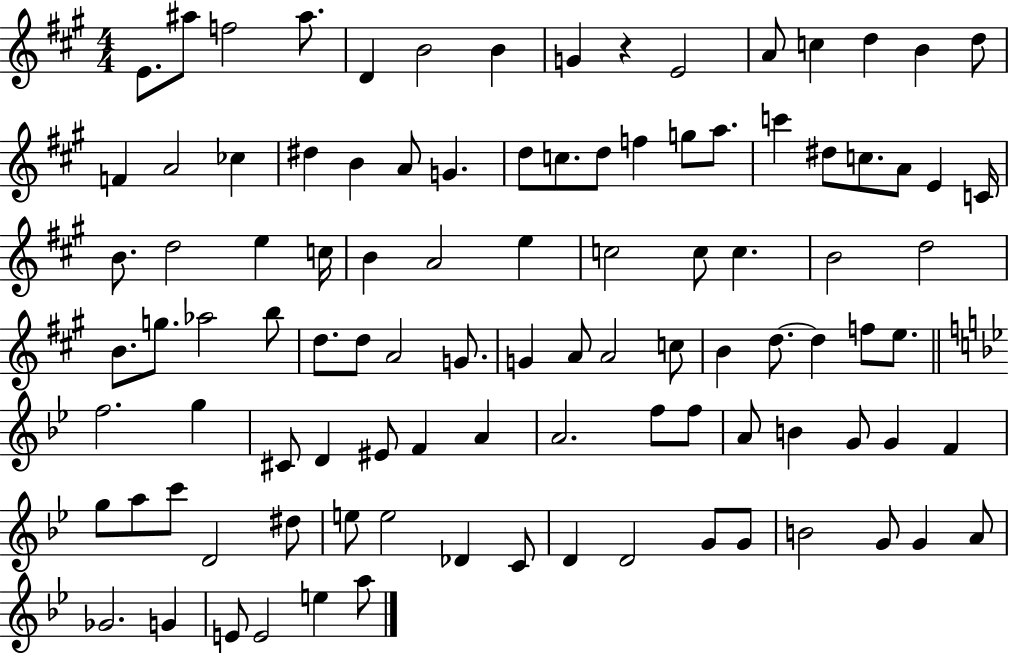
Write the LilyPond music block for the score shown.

{
  \clef treble
  \numericTimeSignature
  \time 4/4
  \key a \major
  e'8. ais''8 f''2 ais''8. | d'4 b'2 b'4 | g'4 r4 e'2 | a'8 c''4 d''4 b'4 d''8 | \break f'4 a'2 ces''4 | dis''4 b'4 a'8 g'4. | d''8 c''8. d''8 f''4 g''8 a''8. | c'''4 dis''8 c''8. a'8 e'4 c'16 | \break b'8. d''2 e''4 c''16 | b'4 a'2 e''4 | c''2 c''8 c''4. | b'2 d''2 | \break b'8. g''8. aes''2 b''8 | d''8. d''8 a'2 g'8. | g'4 a'8 a'2 c''8 | b'4 d''8.~ d''4 f''8 e''8. | \break \bar "||" \break \key g \minor f''2. g''4 | cis'8 d'4 eis'8 f'4 a'4 | a'2. f''8 f''8 | a'8 b'4 g'8 g'4 f'4 | \break g''8 a''8 c'''8 d'2 dis''8 | e''8 e''2 des'4 c'8 | d'4 d'2 g'8 g'8 | b'2 g'8 g'4 a'8 | \break ges'2. g'4 | e'8 e'2 e''4 a''8 | \bar "|."
}